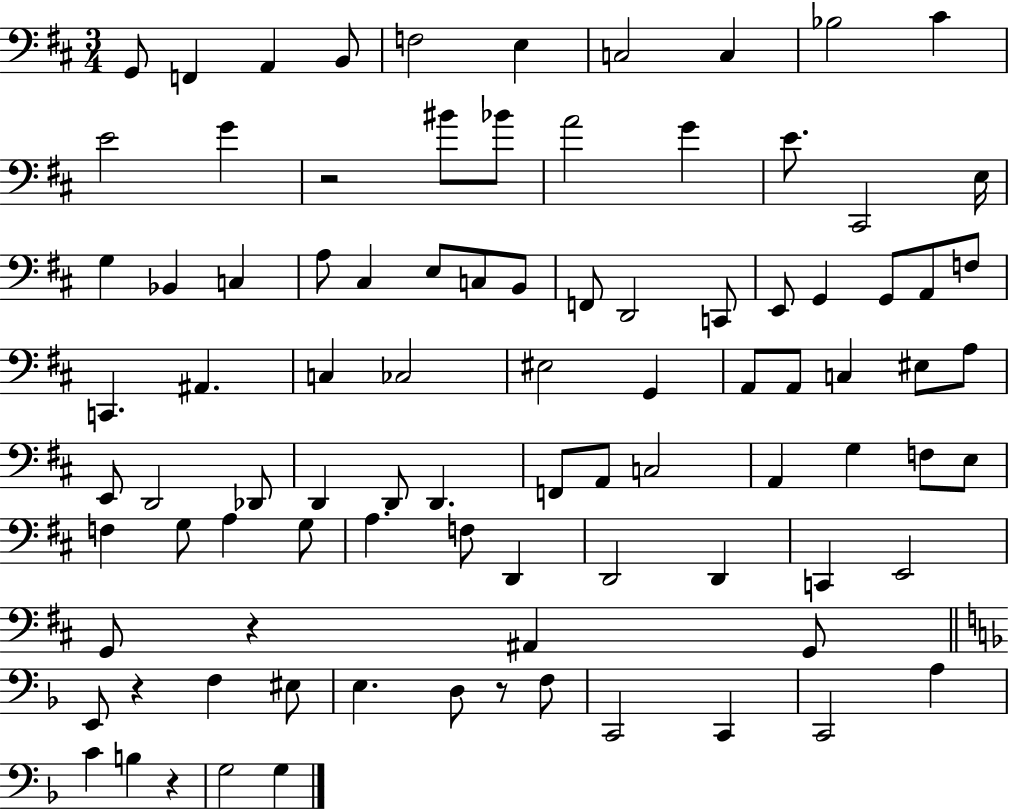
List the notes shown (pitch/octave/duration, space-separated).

G2/e F2/q A2/q B2/e F3/h E3/q C3/h C3/q Bb3/h C#4/q E4/h G4/q R/h B#4/e Bb4/e A4/h G4/q E4/e. C#2/h E3/s G3/q Bb2/q C3/q A3/e C#3/q E3/e C3/e B2/e F2/e D2/h C2/e E2/e G2/q G2/e A2/e F3/e C2/q. A#2/q. C3/q Cb3/h E#3/h G2/q A2/e A2/e C3/q E#3/e A3/e E2/e D2/h Db2/e D2/q D2/e D2/q. F2/e A2/e C3/h A2/q G3/q F3/e E3/e F3/q G3/e A3/q G3/e A3/q. F3/e D2/q D2/h D2/q C2/q E2/h G2/e R/q A#2/q G2/e E2/e R/q F3/q E#3/e E3/q. D3/e R/e F3/e C2/h C2/q C2/h A3/q C4/q B3/q R/q G3/h G3/q